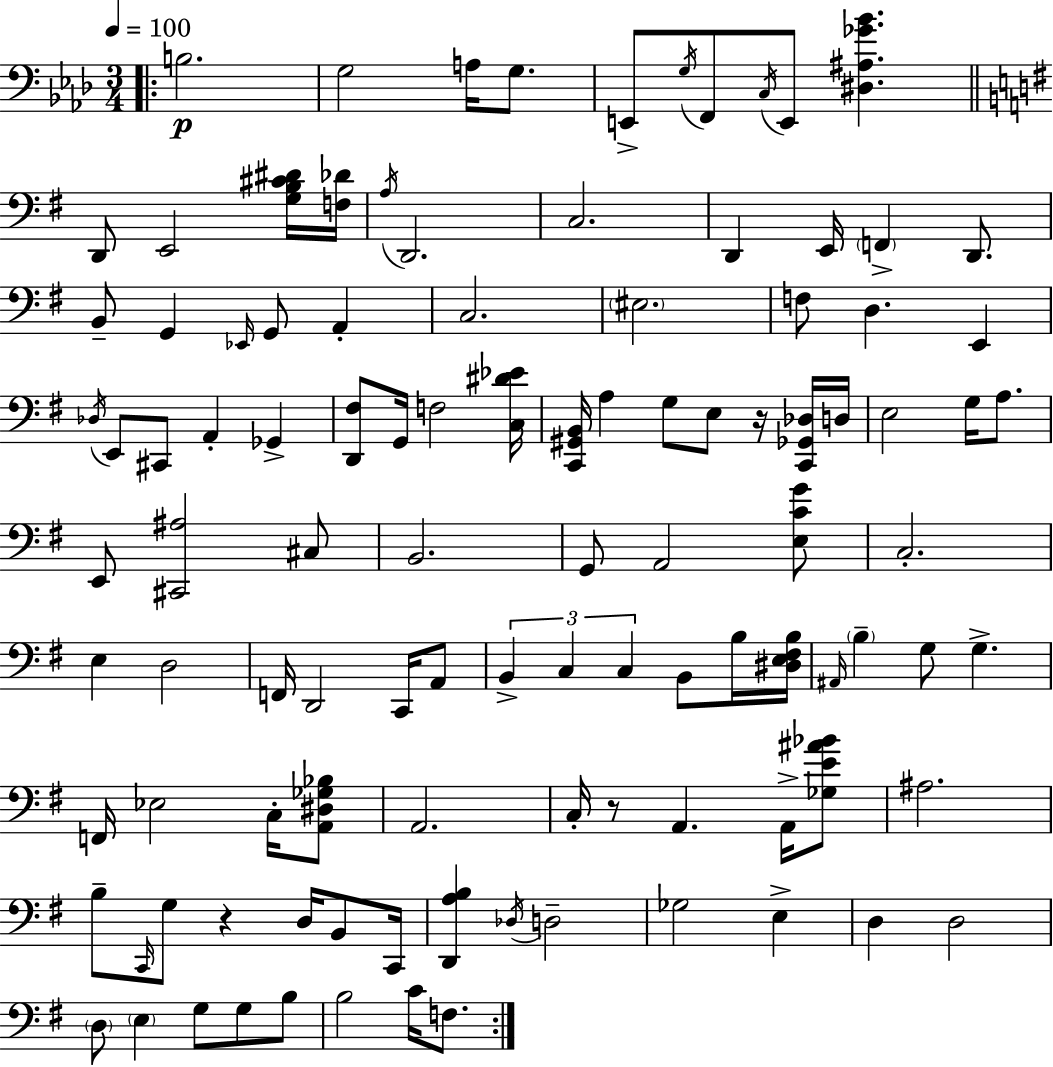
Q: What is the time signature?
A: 3/4